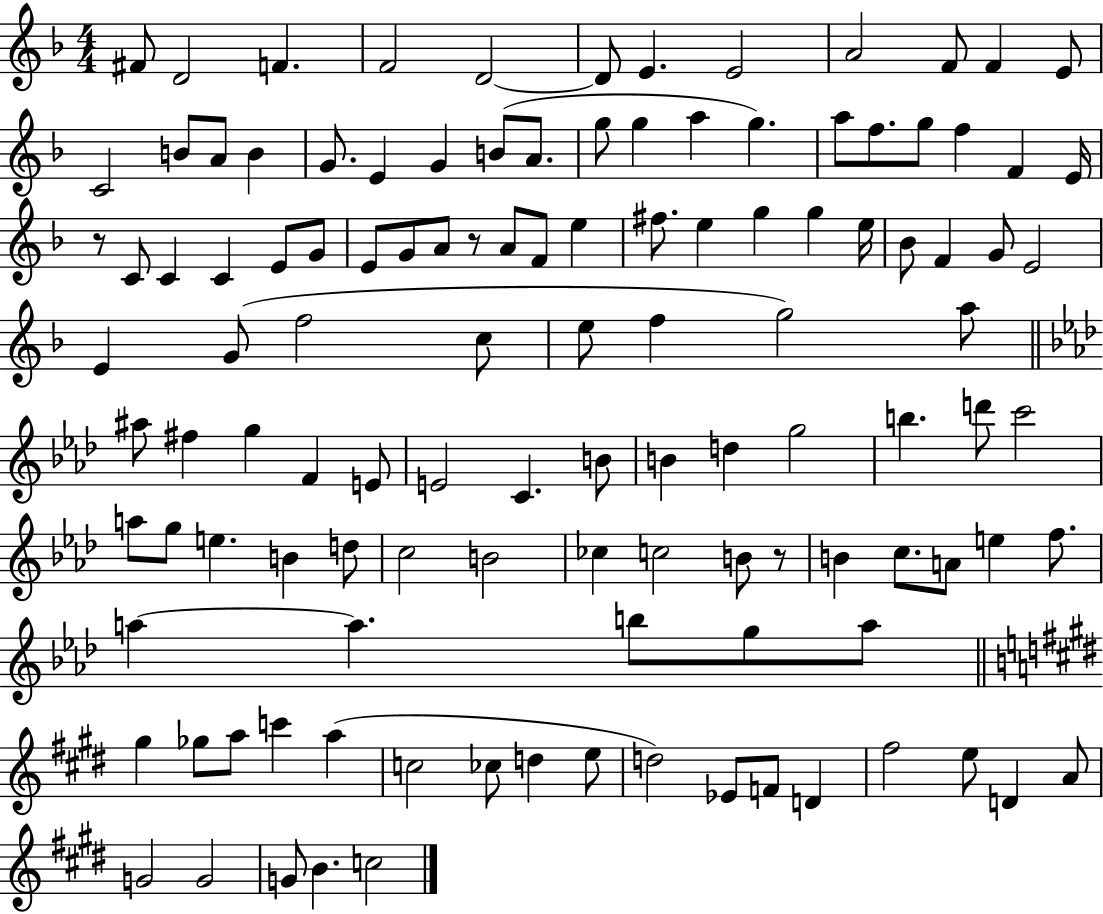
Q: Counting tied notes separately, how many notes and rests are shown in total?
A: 118